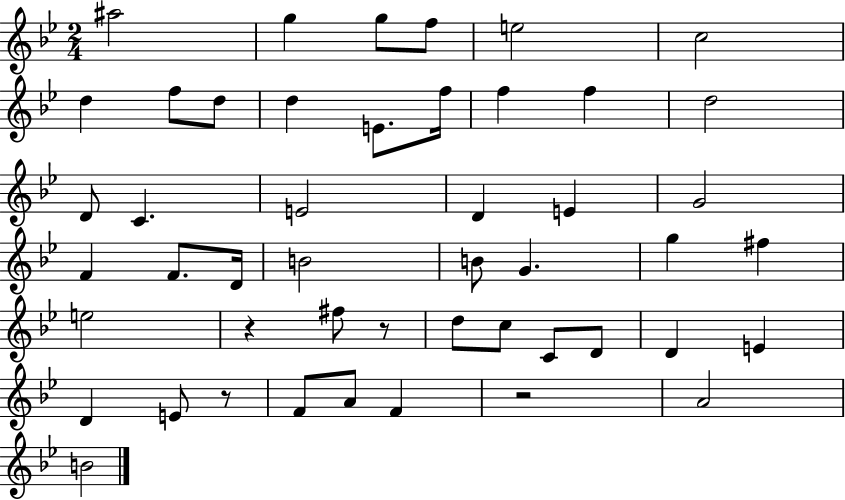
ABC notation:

X:1
T:
M:2/4
L:1/8
K:Bb
^a4 | g2 g f | =e4 | c4 |
d2 f d | d2 =E3/2 f/2 | f2 f2 | d4 |
D C3 | =E4 | D2 =E2 | G4 |
F2 F3/2 D/2 | =B4 | =B G3 | g2 ^f2 |
=e4 | z2 ^f z | d c C D | D2 =E2 |
D2 =E z | F A F2 | z4 | A4 |
=B4 |]